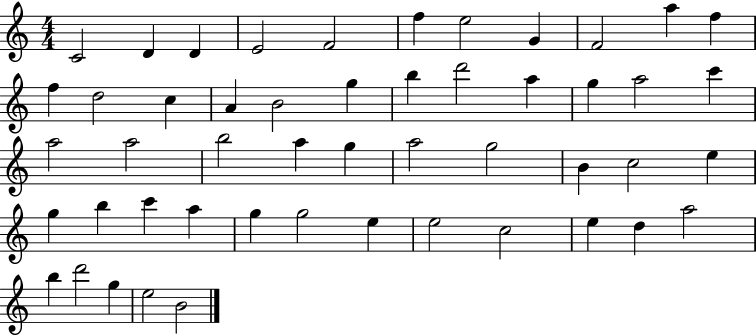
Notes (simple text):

C4/h D4/q D4/q E4/h F4/h F5/q E5/h G4/q F4/h A5/q F5/q F5/q D5/h C5/q A4/q B4/h G5/q B5/q D6/h A5/q G5/q A5/h C6/q A5/h A5/h B5/h A5/q G5/q A5/h G5/h B4/q C5/h E5/q G5/q B5/q C6/q A5/q G5/q G5/h E5/q E5/h C5/h E5/q D5/q A5/h B5/q D6/h G5/q E5/h B4/h